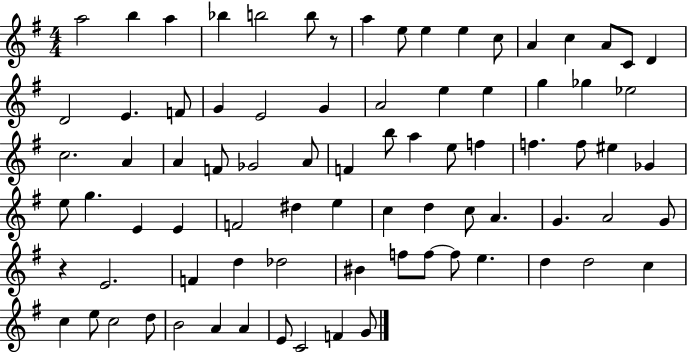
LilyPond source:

{
  \clef treble
  \numericTimeSignature
  \time 4/4
  \key g \major
  a''2 b''4 a''4 | bes''4 b''2 b''8 r8 | a''4 e''8 e''4 e''4 c''8 | a'4 c''4 a'8 c'8 d'4 | \break d'2 e'4. f'8 | g'4 e'2 g'4 | a'2 e''4 e''4 | g''4 ges''4 ees''2 | \break c''2. a'4 | a'4 f'8 ges'2 a'8 | f'4 b''8 a''4 e''8 f''4 | f''4. f''8 eis''4 ges'4 | \break e''8 g''4. e'4 e'4 | f'2 dis''4 e''4 | c''4 d''4 c''8 a'4. | g'4. a'2 g'8 | \break r4 e'2. | f'4 d''4 des''2 | bis'4 f''8 f''8~ f''8 e''4. | d''4 d''2 c''4 | \break c''4 e''8 c''2 d''8 | b'2 a'4 a'4 | e'8 c'2 f'4 g'8 | \bar "|."
}